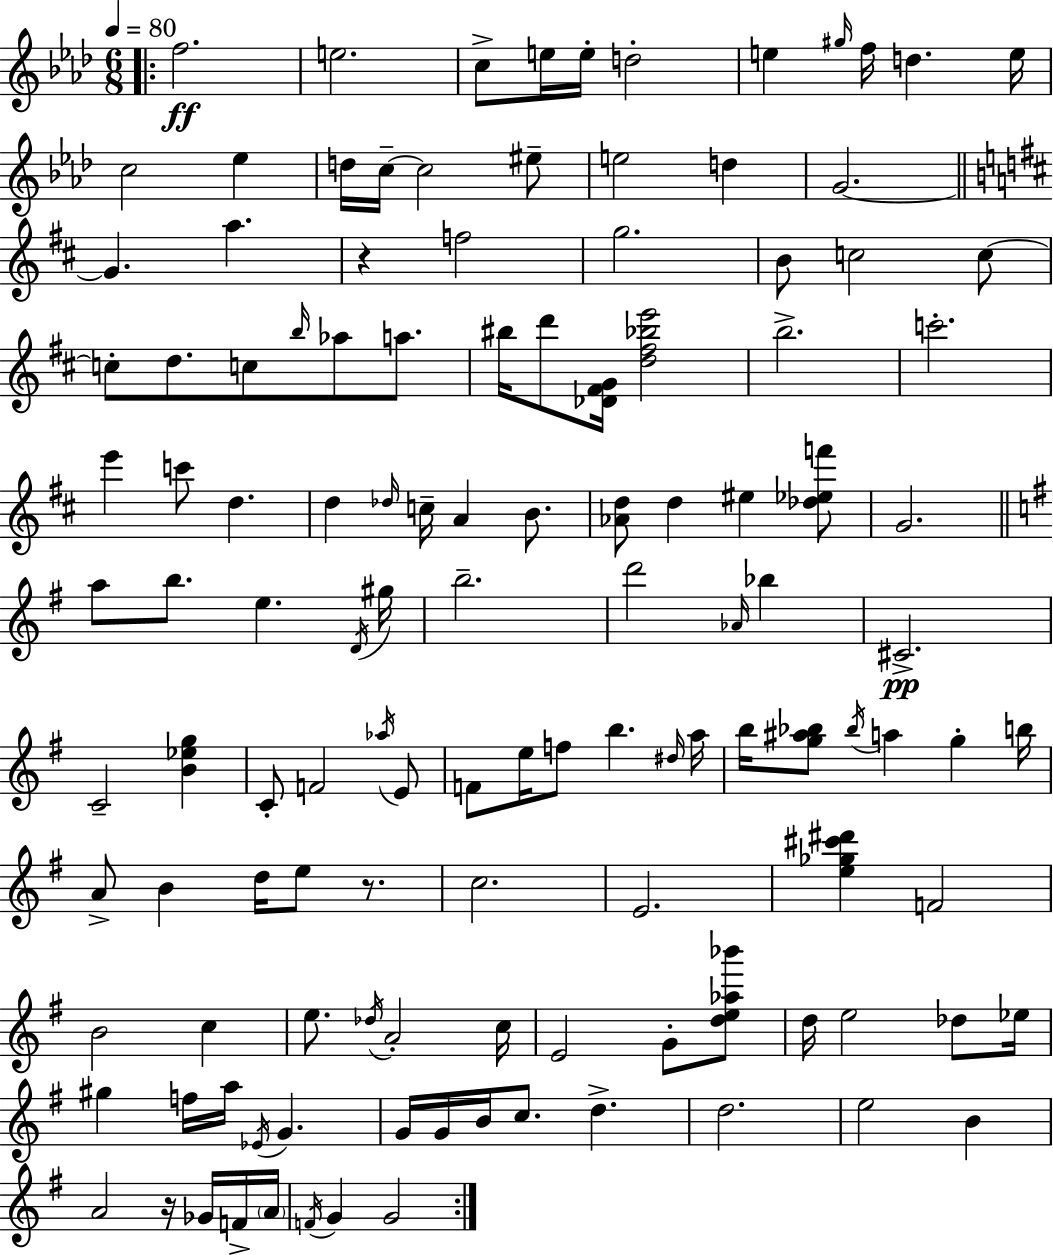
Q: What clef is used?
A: treble